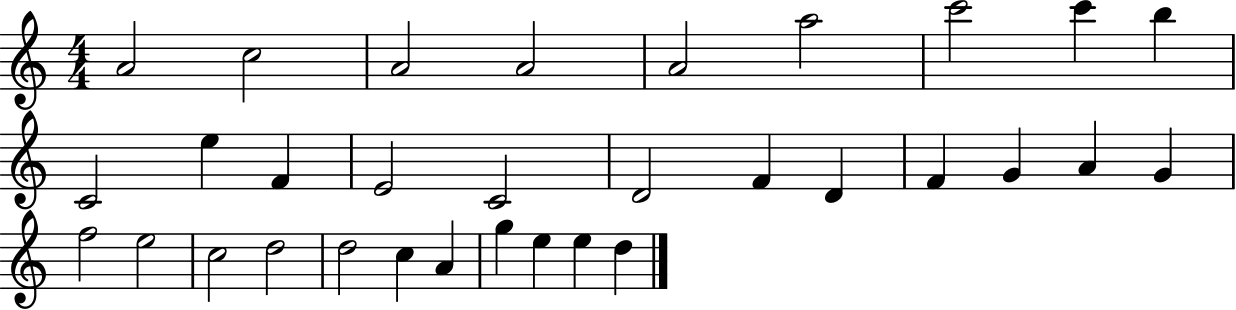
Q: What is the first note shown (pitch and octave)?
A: A4